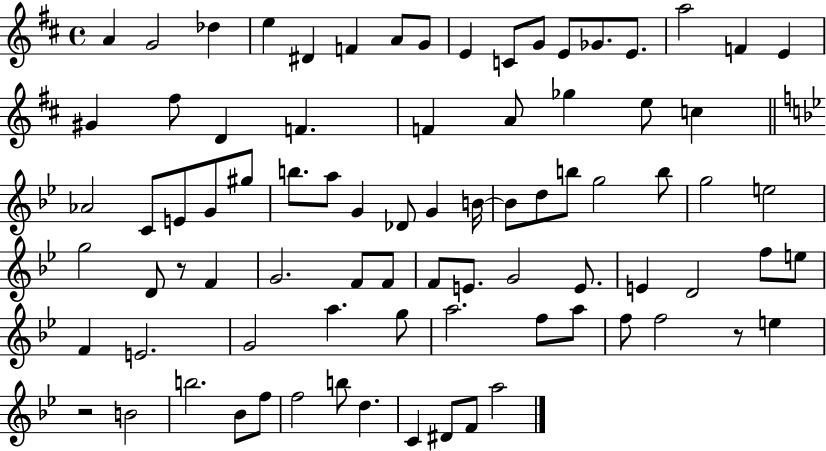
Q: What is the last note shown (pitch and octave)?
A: A5